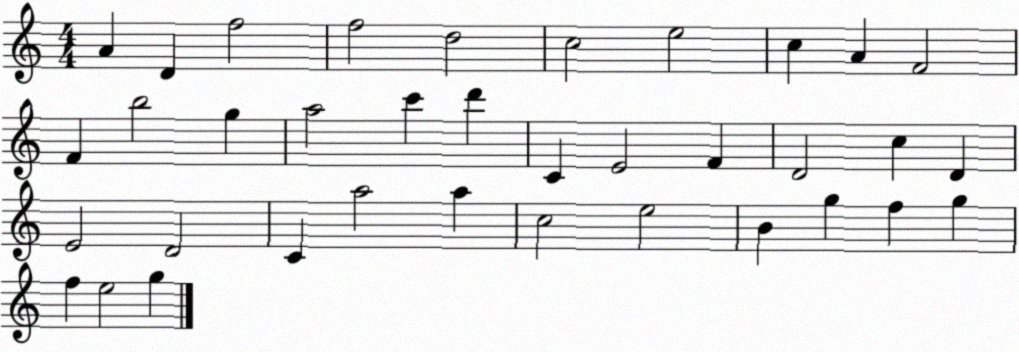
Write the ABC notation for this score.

X:1
T:
M:4/4
L:1/8
K:C
A2 D2 f4 | f4 d4 | c4 e4 | c2 A2 F4 |
F2 b4 g2 | a4 c'2 d'2 | C2 E4 F2 | D4 c2 D2 |
E4 D4 | C2 a4 a2 | c4 e4 | B2 g2 f2 g2 |
f2 e4 g2 |]